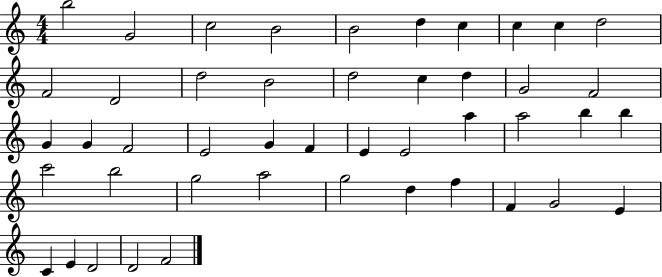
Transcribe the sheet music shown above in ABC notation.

X:1
T:
M:4/4
L:1/8
K:C
b4 G4 | c4 B4 | B4 d2 c2 | c2 c2 d4 |
F4 D4 | d4 B4 | d4 c2 d2 | G4 F4 |
G2 G2 F4 | E4 G2 F2 | E2 E4 a2 | a4 b2 b2 |
c'4 b4 | g4 a4 | g4 d2 f2 | F2 G4 E2 |
C2 E2 D4 | D4 F4 |]